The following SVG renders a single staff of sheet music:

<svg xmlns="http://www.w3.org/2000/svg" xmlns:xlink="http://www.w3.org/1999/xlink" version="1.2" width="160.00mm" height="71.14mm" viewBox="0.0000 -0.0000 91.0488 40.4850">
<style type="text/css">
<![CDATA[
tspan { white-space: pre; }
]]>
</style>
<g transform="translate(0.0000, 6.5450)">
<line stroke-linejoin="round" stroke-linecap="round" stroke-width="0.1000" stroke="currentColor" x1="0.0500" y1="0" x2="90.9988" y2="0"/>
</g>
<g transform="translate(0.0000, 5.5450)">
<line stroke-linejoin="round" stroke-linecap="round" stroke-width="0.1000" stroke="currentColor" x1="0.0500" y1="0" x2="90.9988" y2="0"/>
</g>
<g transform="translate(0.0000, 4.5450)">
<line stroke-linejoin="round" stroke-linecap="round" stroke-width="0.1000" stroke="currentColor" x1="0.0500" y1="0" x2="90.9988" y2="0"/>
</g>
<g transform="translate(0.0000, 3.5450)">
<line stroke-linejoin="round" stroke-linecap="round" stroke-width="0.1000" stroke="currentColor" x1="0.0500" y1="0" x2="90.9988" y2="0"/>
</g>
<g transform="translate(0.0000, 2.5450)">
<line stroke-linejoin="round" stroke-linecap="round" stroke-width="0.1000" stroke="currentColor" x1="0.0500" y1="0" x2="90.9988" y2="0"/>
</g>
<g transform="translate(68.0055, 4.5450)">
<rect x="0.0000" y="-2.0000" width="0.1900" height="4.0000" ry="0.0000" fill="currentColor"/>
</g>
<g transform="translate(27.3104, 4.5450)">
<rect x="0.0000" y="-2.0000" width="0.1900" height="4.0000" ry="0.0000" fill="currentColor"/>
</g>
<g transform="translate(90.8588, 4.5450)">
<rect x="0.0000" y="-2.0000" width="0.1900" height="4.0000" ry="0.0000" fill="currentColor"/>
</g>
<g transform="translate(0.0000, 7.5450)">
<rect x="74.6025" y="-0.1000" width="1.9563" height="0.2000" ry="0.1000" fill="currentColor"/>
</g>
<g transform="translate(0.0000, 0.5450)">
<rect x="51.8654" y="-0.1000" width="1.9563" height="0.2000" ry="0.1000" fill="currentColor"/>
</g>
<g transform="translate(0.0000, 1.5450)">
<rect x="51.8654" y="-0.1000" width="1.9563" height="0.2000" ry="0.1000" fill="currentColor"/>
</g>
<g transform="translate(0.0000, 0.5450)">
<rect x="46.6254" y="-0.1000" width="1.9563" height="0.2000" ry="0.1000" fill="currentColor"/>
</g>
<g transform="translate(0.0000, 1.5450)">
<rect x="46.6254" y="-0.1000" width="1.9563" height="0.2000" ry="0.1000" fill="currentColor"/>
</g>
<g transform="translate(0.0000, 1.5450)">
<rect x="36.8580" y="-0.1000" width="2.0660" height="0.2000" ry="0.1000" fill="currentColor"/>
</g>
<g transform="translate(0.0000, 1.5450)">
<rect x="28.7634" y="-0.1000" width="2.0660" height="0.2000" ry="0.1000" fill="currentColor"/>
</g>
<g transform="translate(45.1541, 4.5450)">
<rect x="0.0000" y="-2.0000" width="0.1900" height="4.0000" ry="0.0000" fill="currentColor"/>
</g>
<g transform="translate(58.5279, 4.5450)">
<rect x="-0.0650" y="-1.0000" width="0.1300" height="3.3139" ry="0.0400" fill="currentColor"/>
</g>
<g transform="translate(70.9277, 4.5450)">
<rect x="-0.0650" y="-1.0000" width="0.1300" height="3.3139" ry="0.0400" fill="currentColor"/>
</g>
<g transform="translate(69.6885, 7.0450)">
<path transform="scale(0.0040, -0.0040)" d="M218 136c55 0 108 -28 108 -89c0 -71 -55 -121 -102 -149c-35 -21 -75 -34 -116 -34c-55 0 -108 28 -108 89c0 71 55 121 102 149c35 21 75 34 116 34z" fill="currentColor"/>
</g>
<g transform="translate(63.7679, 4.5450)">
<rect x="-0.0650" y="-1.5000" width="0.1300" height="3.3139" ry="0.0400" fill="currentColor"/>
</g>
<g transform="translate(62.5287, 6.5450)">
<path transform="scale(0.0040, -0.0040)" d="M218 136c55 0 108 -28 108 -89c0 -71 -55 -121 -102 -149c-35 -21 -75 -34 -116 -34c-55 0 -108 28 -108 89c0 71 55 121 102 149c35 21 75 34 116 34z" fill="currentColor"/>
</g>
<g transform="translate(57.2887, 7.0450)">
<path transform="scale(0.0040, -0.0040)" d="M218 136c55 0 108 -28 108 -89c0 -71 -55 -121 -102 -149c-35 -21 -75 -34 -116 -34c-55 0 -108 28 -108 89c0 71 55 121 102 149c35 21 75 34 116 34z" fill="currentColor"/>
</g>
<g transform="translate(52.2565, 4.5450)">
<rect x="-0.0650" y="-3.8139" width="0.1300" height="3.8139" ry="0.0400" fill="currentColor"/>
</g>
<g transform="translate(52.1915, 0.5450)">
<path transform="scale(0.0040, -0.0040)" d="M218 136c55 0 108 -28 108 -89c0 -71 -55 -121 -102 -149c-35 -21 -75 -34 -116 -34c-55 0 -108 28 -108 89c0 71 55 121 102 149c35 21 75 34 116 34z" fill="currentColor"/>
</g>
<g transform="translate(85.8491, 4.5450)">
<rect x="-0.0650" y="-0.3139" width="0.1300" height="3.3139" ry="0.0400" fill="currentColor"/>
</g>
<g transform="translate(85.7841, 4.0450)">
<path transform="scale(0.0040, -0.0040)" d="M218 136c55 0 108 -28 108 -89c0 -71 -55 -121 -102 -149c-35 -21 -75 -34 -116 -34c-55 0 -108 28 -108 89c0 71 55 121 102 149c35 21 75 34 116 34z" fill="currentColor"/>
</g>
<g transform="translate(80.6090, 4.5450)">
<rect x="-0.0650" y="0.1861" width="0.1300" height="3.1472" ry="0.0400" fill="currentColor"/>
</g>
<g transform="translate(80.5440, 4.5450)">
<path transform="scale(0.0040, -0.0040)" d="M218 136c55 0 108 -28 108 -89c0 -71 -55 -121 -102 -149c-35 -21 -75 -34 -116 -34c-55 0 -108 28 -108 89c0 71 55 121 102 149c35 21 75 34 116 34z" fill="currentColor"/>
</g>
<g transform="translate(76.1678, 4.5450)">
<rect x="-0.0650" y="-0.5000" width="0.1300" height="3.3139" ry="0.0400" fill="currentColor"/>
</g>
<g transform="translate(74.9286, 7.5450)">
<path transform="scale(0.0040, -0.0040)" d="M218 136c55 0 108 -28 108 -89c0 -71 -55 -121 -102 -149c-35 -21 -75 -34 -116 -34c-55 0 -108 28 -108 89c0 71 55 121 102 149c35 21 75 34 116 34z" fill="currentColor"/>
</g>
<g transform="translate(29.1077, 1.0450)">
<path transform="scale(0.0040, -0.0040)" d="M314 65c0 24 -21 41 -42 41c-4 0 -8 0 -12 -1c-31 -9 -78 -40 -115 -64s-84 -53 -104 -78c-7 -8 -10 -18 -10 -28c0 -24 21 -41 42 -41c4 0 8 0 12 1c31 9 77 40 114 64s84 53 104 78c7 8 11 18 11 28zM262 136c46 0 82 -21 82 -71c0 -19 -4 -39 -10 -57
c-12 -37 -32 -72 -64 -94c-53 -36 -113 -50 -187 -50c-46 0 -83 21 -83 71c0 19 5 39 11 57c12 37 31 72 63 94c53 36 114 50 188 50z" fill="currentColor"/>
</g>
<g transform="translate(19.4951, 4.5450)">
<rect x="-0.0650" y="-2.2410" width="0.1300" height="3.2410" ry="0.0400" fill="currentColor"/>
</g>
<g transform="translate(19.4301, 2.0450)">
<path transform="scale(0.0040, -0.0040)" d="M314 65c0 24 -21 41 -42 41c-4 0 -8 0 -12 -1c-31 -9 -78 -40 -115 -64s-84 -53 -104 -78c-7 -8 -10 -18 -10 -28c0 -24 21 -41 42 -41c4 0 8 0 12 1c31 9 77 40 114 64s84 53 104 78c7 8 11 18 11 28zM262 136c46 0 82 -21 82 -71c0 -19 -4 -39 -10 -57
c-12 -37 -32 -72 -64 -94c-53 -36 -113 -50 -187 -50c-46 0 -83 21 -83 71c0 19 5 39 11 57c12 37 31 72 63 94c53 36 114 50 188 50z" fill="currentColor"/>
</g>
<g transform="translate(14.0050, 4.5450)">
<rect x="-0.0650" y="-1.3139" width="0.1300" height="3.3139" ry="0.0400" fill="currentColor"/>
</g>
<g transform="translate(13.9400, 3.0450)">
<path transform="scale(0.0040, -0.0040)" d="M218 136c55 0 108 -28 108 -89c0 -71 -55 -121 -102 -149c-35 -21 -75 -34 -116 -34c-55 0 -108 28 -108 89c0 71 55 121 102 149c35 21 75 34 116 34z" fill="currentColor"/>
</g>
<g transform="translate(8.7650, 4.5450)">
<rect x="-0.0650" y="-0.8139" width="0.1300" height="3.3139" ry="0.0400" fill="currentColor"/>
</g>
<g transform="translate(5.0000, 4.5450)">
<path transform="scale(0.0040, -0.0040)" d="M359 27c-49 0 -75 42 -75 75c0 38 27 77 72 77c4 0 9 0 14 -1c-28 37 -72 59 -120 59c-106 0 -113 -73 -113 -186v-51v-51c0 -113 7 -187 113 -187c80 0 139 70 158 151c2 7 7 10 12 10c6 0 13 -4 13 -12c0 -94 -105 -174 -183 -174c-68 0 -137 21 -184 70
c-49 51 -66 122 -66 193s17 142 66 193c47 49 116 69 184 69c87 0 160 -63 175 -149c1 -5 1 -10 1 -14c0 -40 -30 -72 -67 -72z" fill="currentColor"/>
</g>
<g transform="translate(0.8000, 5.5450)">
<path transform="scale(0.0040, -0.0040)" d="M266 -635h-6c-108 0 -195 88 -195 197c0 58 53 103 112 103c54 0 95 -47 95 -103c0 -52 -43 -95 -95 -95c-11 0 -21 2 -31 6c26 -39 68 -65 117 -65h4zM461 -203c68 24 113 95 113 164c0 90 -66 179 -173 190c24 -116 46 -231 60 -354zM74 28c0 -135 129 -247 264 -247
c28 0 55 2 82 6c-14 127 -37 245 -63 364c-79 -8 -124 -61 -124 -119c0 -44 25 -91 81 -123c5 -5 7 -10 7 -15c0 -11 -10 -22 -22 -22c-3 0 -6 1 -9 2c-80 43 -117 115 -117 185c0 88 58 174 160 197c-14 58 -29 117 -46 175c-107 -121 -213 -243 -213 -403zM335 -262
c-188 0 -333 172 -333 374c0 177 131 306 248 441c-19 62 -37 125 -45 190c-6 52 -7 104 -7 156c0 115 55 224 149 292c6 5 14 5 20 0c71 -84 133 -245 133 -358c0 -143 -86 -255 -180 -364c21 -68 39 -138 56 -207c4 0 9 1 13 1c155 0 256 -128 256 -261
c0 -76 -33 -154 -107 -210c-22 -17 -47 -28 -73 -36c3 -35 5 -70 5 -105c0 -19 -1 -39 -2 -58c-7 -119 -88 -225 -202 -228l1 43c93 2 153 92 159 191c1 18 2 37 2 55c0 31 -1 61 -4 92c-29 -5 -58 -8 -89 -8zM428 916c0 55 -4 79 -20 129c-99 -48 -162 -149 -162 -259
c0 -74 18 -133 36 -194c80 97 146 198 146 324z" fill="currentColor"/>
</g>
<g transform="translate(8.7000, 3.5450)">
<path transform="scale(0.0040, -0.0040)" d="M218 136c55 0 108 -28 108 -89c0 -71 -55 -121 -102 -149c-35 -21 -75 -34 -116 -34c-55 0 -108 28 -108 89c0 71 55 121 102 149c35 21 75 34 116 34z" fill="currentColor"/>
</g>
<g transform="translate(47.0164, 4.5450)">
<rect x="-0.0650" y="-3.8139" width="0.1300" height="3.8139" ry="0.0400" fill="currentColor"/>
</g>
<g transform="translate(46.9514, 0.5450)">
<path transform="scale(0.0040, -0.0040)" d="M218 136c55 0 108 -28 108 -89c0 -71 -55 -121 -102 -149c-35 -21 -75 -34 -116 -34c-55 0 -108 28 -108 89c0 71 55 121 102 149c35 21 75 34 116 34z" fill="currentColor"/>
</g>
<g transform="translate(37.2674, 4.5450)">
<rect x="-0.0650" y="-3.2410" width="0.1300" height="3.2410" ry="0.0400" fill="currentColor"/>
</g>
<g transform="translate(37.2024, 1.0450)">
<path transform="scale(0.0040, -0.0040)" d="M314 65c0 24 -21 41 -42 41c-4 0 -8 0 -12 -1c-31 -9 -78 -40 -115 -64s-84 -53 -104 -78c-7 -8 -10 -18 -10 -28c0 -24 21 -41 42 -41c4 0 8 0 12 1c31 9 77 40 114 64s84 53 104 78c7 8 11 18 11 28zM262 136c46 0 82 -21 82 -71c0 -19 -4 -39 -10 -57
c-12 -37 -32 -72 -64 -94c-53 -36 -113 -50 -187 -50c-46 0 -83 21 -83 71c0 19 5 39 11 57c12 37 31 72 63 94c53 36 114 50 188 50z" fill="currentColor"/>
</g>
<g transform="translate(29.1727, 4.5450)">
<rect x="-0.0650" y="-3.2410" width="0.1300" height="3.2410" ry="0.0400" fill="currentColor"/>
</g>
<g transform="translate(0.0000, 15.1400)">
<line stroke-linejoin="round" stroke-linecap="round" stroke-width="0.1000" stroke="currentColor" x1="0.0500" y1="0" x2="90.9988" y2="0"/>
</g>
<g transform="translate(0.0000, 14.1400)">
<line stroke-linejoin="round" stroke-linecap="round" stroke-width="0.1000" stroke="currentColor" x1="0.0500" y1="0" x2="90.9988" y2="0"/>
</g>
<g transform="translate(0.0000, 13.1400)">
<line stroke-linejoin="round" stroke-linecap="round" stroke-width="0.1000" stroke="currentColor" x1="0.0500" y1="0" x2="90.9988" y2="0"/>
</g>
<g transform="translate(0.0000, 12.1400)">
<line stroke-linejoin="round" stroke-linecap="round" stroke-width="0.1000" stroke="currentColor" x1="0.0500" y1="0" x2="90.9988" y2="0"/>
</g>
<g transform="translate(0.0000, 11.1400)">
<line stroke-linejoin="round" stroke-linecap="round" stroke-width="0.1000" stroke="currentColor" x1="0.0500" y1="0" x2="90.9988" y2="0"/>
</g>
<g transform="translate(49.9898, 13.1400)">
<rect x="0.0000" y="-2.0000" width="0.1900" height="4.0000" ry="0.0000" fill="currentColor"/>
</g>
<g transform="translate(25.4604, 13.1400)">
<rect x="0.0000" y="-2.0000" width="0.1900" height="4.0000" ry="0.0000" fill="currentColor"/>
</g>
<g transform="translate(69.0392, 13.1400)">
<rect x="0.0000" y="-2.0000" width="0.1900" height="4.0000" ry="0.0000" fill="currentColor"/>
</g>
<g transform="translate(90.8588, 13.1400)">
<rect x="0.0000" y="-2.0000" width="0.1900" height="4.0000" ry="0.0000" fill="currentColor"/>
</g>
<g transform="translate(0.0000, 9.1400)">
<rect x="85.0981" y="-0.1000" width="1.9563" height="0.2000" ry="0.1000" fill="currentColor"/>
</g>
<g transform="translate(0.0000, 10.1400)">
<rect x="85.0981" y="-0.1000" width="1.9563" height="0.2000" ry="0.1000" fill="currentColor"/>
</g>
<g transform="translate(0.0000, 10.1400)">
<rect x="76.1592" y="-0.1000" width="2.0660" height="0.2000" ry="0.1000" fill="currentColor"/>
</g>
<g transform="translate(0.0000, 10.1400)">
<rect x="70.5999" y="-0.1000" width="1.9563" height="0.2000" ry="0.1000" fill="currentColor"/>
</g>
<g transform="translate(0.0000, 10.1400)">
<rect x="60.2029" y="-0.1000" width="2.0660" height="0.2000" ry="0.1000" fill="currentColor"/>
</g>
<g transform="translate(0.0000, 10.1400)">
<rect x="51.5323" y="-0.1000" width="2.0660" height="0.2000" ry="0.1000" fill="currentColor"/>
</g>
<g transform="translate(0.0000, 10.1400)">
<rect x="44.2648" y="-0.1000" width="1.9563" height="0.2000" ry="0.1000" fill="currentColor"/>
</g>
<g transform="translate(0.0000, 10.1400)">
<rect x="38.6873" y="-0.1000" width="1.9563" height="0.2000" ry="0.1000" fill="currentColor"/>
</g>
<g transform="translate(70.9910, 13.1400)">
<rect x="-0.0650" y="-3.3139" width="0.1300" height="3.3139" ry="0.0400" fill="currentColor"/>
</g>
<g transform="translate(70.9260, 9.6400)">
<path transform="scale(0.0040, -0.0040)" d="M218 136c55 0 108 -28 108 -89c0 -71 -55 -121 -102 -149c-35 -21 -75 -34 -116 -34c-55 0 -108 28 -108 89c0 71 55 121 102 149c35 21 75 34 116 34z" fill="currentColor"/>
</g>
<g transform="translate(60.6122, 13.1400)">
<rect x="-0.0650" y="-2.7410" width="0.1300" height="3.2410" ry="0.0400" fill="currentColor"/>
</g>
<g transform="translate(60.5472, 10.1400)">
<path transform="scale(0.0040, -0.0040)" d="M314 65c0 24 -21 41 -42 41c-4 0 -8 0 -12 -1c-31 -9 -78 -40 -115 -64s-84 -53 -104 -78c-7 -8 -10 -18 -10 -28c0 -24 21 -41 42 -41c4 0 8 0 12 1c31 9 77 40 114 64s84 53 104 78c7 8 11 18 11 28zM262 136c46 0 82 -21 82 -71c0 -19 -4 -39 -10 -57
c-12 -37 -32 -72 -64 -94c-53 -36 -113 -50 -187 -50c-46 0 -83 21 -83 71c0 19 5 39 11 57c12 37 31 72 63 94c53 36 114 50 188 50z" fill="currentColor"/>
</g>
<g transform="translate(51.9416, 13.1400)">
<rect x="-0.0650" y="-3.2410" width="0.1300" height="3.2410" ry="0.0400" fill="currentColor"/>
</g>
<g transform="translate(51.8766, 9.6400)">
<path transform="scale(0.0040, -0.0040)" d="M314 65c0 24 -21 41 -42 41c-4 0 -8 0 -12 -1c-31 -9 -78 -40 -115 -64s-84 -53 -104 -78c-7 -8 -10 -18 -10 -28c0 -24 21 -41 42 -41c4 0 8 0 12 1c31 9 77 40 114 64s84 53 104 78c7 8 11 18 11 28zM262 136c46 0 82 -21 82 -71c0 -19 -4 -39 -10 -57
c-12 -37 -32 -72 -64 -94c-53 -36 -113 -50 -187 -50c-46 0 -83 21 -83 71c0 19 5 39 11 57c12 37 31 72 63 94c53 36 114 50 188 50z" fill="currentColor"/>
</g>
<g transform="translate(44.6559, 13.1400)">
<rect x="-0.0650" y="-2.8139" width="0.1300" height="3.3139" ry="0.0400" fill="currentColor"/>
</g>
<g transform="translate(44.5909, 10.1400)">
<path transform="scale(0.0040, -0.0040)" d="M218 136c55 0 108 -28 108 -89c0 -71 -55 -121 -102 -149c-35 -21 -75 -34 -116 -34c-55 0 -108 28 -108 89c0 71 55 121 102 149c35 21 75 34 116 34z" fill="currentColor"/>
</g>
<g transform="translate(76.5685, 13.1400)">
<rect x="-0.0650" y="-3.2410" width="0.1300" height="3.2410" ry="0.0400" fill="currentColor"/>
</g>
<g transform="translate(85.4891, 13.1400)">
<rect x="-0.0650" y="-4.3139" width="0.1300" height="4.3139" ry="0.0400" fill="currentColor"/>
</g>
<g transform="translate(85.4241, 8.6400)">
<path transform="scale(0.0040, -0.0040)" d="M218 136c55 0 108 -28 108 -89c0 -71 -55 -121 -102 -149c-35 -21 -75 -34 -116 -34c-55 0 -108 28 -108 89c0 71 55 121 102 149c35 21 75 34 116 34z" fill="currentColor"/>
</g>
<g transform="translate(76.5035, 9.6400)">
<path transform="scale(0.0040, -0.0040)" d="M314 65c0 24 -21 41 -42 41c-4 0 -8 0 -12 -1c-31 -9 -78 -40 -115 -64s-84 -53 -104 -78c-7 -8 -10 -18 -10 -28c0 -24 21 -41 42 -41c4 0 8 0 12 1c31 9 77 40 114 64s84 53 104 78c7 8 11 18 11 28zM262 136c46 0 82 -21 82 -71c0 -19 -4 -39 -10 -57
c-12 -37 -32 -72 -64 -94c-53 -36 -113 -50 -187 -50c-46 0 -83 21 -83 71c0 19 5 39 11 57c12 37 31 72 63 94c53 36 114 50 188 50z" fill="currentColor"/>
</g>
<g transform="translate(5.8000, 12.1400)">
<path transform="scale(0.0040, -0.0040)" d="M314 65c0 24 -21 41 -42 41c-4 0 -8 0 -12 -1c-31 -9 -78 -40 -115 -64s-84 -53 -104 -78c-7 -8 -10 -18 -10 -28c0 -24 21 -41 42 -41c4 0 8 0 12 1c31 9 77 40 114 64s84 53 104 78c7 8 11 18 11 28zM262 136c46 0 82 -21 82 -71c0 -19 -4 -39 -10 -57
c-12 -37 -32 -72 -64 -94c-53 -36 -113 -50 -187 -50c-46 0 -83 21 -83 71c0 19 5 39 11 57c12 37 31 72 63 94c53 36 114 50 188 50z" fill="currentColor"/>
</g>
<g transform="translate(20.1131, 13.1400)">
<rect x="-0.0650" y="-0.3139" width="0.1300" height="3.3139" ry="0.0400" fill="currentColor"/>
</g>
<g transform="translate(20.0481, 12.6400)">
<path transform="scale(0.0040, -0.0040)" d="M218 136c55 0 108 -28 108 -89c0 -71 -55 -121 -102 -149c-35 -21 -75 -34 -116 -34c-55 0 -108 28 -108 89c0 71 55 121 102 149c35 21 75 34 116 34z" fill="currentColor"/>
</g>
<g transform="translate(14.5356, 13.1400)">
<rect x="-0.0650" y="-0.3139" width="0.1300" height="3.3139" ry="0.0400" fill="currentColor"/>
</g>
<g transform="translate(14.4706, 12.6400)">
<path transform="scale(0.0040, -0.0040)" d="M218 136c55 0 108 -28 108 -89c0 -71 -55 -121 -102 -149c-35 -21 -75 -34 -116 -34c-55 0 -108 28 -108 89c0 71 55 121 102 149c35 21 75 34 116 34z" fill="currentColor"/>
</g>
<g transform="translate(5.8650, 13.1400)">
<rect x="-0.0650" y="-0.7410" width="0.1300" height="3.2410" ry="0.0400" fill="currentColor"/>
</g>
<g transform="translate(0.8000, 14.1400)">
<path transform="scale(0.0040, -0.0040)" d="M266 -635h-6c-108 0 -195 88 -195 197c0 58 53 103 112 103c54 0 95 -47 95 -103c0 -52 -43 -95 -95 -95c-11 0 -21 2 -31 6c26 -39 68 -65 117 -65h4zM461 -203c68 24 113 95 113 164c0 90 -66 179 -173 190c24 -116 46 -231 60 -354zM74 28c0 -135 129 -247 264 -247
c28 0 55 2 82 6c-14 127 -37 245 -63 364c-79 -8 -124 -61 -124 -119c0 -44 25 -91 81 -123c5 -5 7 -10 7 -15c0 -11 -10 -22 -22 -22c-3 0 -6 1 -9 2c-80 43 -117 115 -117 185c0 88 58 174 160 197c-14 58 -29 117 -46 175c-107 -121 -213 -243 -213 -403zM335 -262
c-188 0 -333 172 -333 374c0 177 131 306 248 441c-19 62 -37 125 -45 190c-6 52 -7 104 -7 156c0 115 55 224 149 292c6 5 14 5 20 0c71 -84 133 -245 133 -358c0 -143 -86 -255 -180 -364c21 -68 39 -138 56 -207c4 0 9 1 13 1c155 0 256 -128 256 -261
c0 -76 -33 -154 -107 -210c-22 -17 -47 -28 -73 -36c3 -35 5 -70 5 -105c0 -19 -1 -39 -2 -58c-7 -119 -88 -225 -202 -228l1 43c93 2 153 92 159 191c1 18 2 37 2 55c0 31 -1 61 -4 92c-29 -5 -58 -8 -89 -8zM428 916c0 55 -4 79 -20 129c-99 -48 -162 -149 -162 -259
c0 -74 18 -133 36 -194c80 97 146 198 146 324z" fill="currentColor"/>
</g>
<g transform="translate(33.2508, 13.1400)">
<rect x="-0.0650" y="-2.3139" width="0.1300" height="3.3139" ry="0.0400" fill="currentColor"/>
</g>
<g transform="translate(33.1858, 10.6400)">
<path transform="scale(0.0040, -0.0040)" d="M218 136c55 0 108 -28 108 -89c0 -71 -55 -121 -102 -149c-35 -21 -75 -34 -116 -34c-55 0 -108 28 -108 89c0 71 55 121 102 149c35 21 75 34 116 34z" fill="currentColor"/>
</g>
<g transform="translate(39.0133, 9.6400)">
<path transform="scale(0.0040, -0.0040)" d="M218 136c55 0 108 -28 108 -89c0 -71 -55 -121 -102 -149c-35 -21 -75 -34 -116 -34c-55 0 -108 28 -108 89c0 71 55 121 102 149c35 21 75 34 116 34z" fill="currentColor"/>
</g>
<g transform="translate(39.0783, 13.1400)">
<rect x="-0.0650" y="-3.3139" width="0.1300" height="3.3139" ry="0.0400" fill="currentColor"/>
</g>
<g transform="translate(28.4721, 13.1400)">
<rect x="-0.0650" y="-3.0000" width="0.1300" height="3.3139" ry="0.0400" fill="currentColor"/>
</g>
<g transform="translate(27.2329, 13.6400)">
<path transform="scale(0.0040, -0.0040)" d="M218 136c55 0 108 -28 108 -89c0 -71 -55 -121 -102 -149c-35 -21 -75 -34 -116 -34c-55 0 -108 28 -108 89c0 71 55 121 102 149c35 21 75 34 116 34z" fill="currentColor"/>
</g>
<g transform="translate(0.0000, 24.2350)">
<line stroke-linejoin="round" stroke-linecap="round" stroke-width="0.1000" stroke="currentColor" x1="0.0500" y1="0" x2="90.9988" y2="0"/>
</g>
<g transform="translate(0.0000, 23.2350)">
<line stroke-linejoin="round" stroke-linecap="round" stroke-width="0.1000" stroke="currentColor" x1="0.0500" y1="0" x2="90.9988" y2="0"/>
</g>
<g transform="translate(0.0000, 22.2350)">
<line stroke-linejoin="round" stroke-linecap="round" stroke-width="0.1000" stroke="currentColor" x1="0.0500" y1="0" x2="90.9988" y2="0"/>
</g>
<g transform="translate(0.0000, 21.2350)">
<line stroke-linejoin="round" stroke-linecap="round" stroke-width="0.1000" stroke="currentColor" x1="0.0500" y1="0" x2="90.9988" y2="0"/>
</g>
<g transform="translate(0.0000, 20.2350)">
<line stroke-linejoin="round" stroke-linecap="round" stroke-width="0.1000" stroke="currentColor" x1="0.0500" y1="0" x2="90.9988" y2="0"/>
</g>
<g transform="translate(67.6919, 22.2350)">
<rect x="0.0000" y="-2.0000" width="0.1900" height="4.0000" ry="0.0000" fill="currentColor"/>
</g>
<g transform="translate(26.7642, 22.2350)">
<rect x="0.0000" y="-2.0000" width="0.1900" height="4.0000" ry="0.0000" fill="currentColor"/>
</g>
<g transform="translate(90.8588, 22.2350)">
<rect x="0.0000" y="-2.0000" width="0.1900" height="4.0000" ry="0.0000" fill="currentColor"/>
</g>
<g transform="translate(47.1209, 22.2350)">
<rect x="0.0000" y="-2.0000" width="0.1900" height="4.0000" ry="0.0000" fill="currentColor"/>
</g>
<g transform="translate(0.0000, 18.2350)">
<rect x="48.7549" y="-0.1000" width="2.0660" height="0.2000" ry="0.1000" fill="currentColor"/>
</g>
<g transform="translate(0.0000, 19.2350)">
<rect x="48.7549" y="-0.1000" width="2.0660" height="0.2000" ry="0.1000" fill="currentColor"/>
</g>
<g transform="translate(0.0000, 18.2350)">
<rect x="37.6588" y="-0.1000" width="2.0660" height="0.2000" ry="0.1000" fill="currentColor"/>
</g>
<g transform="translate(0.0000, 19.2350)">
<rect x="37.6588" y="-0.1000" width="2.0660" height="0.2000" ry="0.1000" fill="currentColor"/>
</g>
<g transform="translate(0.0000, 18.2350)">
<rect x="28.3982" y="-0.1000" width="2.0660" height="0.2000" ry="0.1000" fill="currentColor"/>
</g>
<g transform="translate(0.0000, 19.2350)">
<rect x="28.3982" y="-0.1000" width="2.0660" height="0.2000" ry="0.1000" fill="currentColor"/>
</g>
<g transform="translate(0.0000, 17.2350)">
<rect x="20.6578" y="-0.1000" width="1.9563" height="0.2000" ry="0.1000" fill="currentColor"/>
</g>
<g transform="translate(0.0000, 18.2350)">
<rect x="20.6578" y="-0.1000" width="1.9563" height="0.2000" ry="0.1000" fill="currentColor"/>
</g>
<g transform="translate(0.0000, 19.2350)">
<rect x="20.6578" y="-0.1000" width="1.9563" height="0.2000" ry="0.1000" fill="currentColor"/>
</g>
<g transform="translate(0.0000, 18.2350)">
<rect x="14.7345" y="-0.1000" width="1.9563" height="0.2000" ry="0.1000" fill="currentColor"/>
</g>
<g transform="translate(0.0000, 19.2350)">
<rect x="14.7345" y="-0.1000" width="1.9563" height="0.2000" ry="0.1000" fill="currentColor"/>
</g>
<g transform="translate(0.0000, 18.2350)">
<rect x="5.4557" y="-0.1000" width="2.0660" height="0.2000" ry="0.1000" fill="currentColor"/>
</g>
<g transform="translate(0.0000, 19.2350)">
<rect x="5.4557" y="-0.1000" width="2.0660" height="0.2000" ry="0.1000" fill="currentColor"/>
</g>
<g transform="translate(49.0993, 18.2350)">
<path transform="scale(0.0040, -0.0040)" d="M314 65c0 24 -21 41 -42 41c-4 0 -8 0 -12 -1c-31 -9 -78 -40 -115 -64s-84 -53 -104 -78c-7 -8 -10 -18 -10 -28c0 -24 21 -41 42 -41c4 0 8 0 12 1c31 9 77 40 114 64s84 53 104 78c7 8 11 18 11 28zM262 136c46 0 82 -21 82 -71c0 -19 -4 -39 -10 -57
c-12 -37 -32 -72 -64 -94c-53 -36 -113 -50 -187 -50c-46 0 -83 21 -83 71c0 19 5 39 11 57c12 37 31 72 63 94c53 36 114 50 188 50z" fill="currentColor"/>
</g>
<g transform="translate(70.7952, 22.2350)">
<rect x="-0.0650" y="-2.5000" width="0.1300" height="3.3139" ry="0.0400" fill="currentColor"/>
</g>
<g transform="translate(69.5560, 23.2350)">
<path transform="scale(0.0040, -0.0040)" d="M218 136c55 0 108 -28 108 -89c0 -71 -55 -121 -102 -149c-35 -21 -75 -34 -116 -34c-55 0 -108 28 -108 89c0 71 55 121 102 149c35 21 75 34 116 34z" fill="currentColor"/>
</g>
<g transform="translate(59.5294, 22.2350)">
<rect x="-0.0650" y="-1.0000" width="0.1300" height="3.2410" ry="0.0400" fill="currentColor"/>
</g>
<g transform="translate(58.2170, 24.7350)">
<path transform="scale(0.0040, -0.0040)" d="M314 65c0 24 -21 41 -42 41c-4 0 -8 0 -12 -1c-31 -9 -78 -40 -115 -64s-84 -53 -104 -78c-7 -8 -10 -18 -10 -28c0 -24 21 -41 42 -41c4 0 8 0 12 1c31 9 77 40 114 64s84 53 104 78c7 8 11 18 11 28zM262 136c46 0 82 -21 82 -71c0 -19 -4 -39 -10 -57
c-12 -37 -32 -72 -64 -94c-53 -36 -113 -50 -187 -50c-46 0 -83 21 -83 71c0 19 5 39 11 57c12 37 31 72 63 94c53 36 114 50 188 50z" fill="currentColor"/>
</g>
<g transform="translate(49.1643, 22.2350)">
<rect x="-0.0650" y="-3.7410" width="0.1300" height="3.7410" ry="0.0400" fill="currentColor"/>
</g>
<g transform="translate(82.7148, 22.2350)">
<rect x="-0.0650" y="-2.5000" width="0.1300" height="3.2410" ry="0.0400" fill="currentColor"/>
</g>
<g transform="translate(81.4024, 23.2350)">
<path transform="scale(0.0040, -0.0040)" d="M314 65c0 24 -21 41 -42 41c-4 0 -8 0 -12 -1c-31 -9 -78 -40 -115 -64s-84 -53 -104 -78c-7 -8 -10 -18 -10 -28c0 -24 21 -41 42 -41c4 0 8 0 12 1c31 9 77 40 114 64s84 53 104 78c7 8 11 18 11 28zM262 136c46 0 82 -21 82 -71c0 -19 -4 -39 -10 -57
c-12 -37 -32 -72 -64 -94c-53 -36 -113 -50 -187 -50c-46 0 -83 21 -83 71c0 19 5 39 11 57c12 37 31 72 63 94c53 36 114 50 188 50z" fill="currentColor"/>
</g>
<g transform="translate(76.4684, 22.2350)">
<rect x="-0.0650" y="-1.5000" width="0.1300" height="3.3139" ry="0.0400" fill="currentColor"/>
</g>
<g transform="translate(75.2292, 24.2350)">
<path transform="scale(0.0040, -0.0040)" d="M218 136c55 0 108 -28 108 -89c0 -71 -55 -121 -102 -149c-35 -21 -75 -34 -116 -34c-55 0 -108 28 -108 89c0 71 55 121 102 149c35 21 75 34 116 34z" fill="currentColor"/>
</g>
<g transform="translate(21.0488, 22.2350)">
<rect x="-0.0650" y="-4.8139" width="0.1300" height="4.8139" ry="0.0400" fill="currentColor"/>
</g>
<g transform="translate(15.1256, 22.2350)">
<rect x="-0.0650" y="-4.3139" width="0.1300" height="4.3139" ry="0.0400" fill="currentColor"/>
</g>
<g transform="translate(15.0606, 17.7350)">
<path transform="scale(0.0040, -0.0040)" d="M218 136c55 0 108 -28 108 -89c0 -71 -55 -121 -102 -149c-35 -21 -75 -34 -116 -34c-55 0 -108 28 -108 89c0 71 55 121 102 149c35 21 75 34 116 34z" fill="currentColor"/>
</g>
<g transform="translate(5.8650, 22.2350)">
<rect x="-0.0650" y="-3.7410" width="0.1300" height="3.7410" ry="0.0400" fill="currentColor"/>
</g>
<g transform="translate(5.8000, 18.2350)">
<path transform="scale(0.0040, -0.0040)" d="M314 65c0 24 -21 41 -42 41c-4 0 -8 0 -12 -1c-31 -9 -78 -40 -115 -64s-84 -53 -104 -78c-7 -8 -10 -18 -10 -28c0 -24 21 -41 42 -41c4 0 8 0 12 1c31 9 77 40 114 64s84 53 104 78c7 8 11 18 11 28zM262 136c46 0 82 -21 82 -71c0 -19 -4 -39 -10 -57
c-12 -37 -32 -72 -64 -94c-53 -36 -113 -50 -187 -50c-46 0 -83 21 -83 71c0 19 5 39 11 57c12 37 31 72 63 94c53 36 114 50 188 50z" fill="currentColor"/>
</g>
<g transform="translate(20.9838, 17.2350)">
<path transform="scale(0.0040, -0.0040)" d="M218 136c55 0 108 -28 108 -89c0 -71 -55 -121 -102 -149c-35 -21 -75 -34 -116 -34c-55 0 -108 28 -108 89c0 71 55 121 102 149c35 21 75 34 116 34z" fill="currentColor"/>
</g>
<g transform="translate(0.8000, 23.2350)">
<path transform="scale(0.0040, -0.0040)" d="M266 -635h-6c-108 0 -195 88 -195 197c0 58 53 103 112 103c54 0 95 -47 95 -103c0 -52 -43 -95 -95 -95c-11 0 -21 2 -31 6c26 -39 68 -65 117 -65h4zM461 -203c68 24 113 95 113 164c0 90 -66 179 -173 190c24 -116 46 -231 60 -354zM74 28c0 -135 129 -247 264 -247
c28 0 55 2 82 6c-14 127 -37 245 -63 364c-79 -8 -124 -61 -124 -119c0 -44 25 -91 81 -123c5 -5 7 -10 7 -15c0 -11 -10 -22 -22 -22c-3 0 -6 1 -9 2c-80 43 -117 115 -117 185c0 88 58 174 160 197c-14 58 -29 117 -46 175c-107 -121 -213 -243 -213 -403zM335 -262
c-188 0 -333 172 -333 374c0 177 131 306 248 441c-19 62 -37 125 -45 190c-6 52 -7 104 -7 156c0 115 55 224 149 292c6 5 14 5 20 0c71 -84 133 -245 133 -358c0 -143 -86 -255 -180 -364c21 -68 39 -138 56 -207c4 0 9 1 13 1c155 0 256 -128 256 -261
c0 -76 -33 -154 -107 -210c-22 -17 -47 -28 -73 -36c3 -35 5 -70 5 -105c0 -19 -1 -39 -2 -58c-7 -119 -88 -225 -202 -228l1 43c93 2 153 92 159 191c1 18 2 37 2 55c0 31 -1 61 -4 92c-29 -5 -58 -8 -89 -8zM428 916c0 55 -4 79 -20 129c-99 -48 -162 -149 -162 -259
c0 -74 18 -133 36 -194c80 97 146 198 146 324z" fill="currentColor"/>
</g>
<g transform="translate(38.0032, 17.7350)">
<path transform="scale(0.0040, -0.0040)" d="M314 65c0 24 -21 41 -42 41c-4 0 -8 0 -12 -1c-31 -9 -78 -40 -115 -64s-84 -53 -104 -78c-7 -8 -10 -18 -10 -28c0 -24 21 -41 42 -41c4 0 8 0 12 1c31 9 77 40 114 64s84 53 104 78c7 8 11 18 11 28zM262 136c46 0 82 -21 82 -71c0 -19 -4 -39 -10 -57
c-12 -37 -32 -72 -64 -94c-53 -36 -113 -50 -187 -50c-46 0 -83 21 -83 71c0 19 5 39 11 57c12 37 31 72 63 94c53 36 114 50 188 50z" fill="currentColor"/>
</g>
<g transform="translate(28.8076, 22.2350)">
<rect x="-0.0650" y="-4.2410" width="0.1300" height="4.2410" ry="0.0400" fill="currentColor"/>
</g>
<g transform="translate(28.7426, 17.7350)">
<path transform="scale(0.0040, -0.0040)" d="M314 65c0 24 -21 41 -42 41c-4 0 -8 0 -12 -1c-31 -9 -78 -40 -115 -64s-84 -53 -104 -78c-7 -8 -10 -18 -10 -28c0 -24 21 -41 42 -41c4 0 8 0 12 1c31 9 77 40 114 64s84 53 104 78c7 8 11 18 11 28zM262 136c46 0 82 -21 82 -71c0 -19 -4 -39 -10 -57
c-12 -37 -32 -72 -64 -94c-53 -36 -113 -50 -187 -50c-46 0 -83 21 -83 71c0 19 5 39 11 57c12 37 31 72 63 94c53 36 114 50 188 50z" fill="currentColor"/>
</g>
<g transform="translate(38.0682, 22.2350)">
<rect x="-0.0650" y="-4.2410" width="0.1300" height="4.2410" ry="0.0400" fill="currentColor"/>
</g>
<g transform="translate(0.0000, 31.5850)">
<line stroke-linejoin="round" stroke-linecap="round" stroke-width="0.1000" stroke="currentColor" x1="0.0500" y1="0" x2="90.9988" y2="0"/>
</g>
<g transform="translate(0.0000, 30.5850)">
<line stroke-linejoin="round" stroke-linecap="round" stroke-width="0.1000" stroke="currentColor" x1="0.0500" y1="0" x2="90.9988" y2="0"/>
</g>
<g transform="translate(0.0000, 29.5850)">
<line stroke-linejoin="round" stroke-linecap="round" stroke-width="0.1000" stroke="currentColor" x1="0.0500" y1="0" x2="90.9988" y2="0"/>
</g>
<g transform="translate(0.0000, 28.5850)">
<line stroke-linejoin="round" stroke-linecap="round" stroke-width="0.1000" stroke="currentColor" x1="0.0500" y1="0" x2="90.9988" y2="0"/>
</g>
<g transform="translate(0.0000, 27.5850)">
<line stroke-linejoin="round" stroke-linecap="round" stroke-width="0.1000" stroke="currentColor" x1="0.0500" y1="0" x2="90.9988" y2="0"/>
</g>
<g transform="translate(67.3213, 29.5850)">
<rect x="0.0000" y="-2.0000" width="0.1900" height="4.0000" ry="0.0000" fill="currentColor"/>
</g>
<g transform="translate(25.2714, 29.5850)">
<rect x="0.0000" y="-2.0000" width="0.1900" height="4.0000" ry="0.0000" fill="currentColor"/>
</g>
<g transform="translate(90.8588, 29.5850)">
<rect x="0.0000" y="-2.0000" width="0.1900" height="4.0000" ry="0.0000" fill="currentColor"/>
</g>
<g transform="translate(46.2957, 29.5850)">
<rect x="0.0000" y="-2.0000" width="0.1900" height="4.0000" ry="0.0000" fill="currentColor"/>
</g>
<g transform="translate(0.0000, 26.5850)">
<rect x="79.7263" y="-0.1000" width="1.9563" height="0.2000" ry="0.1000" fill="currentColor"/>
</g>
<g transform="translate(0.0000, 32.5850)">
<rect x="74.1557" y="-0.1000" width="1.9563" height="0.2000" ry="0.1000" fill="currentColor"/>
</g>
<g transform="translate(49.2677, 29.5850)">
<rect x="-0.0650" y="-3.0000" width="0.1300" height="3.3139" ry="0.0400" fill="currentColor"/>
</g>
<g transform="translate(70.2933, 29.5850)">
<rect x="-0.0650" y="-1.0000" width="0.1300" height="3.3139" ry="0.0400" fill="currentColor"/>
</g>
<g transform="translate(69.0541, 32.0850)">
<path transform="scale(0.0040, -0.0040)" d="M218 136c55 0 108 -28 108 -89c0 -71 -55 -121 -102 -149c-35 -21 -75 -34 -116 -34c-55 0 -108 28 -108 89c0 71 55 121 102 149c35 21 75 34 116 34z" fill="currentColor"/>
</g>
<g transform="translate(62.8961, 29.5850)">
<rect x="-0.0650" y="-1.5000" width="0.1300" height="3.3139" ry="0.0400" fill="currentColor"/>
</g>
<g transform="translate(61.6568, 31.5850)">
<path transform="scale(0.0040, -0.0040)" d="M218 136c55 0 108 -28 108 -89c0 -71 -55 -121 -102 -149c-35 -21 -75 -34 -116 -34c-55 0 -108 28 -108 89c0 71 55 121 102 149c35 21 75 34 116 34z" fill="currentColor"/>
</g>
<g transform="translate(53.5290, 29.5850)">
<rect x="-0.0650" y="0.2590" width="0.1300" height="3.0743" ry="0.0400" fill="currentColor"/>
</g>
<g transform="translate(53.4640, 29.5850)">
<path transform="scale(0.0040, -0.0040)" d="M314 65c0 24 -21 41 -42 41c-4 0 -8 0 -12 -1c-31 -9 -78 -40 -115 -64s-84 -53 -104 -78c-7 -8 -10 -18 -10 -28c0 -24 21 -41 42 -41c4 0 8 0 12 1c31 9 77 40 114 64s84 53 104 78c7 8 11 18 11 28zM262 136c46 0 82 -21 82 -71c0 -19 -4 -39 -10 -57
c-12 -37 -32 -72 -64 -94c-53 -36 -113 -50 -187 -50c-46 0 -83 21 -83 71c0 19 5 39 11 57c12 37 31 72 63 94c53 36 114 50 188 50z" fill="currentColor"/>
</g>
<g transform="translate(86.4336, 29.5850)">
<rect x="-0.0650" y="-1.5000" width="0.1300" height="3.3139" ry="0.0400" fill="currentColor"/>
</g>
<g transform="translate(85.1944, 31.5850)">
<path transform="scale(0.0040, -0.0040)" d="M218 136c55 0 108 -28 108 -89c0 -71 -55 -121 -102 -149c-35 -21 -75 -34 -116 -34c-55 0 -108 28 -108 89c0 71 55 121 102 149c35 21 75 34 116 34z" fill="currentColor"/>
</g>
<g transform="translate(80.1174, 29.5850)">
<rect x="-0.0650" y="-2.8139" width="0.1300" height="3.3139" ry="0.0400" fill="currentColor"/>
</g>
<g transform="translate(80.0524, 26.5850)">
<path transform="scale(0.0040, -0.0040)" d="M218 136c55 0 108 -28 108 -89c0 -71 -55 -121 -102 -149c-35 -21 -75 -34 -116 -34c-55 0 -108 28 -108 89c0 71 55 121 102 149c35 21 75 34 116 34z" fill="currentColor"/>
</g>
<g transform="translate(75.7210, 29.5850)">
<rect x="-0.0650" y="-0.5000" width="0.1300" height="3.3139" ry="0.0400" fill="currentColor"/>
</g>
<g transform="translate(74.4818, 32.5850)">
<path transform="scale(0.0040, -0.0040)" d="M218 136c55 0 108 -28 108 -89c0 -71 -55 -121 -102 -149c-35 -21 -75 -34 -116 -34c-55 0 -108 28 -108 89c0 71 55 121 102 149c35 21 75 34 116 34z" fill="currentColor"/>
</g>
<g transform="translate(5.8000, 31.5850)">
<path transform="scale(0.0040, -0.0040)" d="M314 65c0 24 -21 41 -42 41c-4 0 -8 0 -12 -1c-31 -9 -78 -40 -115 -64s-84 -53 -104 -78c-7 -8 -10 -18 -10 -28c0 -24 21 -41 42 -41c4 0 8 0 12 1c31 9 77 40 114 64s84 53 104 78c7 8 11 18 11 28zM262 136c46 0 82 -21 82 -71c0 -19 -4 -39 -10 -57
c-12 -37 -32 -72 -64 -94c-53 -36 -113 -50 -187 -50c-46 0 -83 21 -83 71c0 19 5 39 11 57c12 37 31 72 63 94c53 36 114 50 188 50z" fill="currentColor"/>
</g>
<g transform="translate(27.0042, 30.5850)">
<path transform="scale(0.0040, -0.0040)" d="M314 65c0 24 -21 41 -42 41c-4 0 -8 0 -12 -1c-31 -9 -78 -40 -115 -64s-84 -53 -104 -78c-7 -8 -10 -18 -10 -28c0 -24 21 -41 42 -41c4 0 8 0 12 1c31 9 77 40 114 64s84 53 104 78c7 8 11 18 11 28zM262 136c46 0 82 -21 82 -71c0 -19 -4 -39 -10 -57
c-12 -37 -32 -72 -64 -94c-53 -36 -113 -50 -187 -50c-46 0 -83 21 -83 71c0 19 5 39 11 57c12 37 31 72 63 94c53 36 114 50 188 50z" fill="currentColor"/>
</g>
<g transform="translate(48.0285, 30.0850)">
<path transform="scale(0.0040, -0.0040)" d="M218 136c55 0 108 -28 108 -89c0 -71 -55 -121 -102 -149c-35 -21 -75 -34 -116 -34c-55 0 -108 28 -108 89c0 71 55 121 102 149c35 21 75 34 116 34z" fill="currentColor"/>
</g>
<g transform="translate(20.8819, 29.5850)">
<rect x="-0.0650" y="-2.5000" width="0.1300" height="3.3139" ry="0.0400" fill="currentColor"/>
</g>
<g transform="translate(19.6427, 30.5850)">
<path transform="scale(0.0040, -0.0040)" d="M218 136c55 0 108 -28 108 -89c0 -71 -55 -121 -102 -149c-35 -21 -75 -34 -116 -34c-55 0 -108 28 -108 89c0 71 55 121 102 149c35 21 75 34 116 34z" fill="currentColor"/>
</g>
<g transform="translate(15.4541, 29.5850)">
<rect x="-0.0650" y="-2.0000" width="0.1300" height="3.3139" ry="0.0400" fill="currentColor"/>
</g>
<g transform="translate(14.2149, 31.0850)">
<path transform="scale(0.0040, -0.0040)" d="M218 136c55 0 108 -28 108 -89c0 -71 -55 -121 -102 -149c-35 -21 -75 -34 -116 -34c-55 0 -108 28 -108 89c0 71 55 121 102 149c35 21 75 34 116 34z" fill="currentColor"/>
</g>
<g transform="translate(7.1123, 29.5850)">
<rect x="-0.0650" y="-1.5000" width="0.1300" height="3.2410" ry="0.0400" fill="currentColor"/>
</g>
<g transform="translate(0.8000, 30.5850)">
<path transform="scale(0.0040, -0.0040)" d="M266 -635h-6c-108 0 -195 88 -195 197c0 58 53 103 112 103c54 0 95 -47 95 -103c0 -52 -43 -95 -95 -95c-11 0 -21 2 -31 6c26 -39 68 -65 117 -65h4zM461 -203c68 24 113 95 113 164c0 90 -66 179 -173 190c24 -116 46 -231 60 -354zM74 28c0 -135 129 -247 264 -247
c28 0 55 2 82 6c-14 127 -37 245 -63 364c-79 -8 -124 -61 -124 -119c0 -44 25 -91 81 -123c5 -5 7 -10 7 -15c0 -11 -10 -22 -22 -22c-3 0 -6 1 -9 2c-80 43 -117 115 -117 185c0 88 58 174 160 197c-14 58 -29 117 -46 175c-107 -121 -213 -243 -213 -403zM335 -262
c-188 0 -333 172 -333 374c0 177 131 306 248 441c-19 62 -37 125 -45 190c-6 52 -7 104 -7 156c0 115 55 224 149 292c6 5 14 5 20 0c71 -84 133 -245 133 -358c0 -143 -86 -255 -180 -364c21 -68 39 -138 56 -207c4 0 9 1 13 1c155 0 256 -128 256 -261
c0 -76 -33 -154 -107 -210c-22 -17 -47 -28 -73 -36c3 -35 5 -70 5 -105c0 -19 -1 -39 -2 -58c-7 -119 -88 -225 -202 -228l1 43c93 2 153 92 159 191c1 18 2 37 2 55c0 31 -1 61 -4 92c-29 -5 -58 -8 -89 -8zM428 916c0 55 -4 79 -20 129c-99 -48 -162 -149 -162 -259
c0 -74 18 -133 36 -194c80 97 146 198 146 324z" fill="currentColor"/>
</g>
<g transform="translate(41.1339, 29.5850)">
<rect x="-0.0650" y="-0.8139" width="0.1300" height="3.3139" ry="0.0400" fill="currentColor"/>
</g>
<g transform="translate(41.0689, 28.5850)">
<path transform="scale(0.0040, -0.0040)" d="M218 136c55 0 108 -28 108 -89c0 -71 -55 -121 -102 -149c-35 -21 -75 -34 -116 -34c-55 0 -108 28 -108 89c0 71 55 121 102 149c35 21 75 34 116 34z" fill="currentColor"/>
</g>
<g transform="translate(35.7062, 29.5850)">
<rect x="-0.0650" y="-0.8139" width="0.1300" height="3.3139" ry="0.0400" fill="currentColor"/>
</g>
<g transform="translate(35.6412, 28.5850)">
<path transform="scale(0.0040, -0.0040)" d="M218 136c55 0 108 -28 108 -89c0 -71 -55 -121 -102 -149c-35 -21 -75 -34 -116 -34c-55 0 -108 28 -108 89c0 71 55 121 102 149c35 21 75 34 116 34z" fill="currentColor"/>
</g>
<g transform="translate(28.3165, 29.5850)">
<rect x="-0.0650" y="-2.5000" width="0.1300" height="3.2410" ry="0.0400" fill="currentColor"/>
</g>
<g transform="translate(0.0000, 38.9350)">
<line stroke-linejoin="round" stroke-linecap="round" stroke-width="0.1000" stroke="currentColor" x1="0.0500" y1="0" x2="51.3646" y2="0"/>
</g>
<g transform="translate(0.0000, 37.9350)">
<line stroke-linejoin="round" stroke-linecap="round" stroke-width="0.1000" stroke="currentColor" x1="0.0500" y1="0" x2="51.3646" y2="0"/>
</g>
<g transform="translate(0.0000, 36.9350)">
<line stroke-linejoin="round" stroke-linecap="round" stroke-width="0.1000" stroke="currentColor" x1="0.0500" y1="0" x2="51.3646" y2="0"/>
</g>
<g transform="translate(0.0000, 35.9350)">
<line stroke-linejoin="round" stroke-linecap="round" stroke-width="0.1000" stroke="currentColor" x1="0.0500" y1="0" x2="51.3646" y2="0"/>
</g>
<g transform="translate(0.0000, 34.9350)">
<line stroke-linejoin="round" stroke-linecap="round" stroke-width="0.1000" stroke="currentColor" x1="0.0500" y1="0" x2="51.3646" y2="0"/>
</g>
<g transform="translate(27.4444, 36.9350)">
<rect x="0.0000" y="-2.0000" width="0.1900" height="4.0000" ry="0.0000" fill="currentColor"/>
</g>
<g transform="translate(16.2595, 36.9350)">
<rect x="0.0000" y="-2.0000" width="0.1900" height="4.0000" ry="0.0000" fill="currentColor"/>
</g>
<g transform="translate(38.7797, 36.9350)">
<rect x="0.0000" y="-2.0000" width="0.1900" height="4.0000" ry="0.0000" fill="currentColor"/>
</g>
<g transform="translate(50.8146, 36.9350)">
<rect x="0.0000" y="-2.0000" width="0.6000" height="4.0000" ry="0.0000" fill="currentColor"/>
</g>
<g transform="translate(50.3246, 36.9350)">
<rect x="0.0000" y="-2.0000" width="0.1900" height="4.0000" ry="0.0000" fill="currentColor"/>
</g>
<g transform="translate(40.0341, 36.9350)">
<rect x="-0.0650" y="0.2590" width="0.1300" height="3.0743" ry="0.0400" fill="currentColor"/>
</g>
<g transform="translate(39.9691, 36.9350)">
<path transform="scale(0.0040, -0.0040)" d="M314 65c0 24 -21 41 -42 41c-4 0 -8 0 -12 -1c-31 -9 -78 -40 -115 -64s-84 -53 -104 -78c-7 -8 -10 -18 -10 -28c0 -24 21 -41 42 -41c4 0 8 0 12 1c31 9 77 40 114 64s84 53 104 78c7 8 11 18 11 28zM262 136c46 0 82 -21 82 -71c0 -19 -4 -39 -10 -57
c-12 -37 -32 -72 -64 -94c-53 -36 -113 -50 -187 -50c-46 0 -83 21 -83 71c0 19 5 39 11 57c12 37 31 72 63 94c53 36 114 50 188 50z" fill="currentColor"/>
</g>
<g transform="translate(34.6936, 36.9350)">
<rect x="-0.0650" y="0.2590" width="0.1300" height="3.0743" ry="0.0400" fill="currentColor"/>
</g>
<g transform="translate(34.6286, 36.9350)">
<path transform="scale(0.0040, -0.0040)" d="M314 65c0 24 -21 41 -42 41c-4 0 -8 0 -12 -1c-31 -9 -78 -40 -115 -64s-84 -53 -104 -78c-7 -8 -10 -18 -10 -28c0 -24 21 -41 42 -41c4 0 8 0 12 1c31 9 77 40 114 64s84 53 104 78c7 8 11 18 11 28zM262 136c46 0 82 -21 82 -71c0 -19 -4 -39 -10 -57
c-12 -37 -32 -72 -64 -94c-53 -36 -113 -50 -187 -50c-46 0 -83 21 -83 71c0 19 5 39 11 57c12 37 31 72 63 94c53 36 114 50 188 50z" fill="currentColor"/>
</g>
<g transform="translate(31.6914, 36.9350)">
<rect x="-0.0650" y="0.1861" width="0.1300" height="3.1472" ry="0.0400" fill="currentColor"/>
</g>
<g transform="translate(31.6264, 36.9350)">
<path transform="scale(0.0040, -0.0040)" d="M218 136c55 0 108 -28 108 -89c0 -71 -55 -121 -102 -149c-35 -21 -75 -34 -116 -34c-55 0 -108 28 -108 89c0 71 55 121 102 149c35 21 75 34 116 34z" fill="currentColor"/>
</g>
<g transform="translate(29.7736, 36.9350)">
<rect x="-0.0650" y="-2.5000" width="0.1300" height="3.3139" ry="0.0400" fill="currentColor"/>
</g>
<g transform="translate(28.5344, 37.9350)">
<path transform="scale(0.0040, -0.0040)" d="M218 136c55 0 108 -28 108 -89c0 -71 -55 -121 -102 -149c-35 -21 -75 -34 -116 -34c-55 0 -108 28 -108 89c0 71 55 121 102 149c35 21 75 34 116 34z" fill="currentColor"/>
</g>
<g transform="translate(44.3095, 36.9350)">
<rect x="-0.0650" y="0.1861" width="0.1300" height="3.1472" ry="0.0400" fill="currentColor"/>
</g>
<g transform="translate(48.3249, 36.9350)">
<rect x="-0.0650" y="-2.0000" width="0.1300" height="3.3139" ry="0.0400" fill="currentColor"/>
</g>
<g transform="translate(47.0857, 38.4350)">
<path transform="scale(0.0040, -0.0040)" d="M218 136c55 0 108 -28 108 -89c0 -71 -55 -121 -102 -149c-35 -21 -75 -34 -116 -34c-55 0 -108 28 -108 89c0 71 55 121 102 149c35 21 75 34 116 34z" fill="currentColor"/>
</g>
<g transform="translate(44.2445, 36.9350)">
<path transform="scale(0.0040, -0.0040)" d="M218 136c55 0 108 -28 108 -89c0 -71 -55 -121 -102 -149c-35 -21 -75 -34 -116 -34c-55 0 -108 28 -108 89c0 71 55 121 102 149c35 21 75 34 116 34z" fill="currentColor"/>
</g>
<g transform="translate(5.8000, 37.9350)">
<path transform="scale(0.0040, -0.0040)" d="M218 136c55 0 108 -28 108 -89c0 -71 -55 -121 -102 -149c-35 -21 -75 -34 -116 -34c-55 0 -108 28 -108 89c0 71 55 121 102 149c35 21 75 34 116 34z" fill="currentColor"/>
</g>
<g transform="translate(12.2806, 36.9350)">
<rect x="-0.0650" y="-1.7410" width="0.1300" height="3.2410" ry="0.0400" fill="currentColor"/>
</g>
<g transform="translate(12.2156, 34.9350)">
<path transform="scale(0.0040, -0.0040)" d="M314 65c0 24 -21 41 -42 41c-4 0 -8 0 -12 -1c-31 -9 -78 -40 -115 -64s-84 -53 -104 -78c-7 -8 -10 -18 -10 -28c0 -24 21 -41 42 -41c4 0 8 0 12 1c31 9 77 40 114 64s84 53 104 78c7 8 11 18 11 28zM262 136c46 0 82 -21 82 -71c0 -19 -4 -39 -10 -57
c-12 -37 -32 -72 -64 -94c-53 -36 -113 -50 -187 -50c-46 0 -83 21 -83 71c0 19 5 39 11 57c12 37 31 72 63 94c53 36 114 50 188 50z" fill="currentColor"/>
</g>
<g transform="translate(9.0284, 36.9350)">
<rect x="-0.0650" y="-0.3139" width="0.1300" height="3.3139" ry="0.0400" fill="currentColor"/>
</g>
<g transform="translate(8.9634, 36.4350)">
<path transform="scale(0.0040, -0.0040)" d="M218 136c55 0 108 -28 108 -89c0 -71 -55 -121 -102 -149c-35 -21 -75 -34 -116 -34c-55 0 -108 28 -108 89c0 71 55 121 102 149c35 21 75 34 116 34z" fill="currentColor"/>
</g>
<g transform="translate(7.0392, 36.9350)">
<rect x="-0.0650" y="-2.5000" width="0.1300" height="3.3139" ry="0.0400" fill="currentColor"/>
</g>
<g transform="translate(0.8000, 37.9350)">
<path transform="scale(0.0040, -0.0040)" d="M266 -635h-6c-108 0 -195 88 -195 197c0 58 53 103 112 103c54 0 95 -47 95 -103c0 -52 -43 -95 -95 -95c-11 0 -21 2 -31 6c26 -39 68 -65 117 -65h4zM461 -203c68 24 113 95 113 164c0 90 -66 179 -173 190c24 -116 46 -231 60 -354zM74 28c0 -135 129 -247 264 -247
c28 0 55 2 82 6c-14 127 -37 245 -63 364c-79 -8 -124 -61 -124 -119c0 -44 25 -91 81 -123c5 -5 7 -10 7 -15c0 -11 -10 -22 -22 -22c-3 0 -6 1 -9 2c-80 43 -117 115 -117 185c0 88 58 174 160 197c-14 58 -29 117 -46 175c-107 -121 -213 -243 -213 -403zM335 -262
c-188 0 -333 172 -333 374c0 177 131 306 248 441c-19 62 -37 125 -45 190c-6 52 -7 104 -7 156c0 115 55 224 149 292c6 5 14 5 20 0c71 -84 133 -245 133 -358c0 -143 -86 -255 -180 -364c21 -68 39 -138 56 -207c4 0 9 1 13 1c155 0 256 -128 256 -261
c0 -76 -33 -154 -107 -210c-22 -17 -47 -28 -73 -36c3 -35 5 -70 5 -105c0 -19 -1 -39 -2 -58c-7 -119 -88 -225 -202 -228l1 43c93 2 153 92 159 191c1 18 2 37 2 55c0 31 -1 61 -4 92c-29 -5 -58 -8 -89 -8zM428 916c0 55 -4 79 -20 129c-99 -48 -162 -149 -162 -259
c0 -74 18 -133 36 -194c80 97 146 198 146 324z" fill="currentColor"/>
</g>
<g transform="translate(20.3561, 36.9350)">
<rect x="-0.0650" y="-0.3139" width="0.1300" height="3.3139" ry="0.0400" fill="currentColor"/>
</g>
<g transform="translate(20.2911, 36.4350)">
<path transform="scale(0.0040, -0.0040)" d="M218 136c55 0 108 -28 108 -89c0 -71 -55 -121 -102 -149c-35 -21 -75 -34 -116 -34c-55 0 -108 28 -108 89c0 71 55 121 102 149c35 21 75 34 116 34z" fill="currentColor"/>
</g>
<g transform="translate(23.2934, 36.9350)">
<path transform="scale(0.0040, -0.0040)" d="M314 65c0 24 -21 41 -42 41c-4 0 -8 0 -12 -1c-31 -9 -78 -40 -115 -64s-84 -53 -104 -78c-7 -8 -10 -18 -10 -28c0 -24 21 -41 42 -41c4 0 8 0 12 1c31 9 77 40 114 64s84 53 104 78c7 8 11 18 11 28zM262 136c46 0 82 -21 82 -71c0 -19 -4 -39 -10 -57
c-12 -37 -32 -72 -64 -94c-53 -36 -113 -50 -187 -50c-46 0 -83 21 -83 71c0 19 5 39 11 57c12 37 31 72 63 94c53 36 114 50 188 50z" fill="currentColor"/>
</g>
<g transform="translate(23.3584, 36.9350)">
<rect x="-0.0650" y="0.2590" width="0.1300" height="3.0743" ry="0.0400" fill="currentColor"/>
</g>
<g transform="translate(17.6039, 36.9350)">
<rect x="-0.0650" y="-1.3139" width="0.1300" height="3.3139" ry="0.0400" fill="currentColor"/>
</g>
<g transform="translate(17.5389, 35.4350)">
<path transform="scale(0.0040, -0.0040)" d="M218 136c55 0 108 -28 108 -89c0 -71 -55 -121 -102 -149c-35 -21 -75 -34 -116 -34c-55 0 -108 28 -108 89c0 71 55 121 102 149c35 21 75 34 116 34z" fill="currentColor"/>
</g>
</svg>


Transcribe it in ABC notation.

X:1
T:
M:C
L:1/8
K:C
d2 e2 g4 | b4 b4 | c'2 c'2 D2 E2 | D2 C2 B2 c2 |
d4 c2 c2 | A2 g2 b2 a2 | b4 a4 | b2 b4 d'2 |
c'4 d'2 e'2 | d'4 d'4 | c'4 D4 | G2 E2 G4 |
E4 F2 G2 | G4 d2 d2 | A2 B4 E2 | D2 C2 a2 E2 |
G2 c2 f4 | e2 c2 B4 | G2 B2 B4 | B4 B2 F2 |]